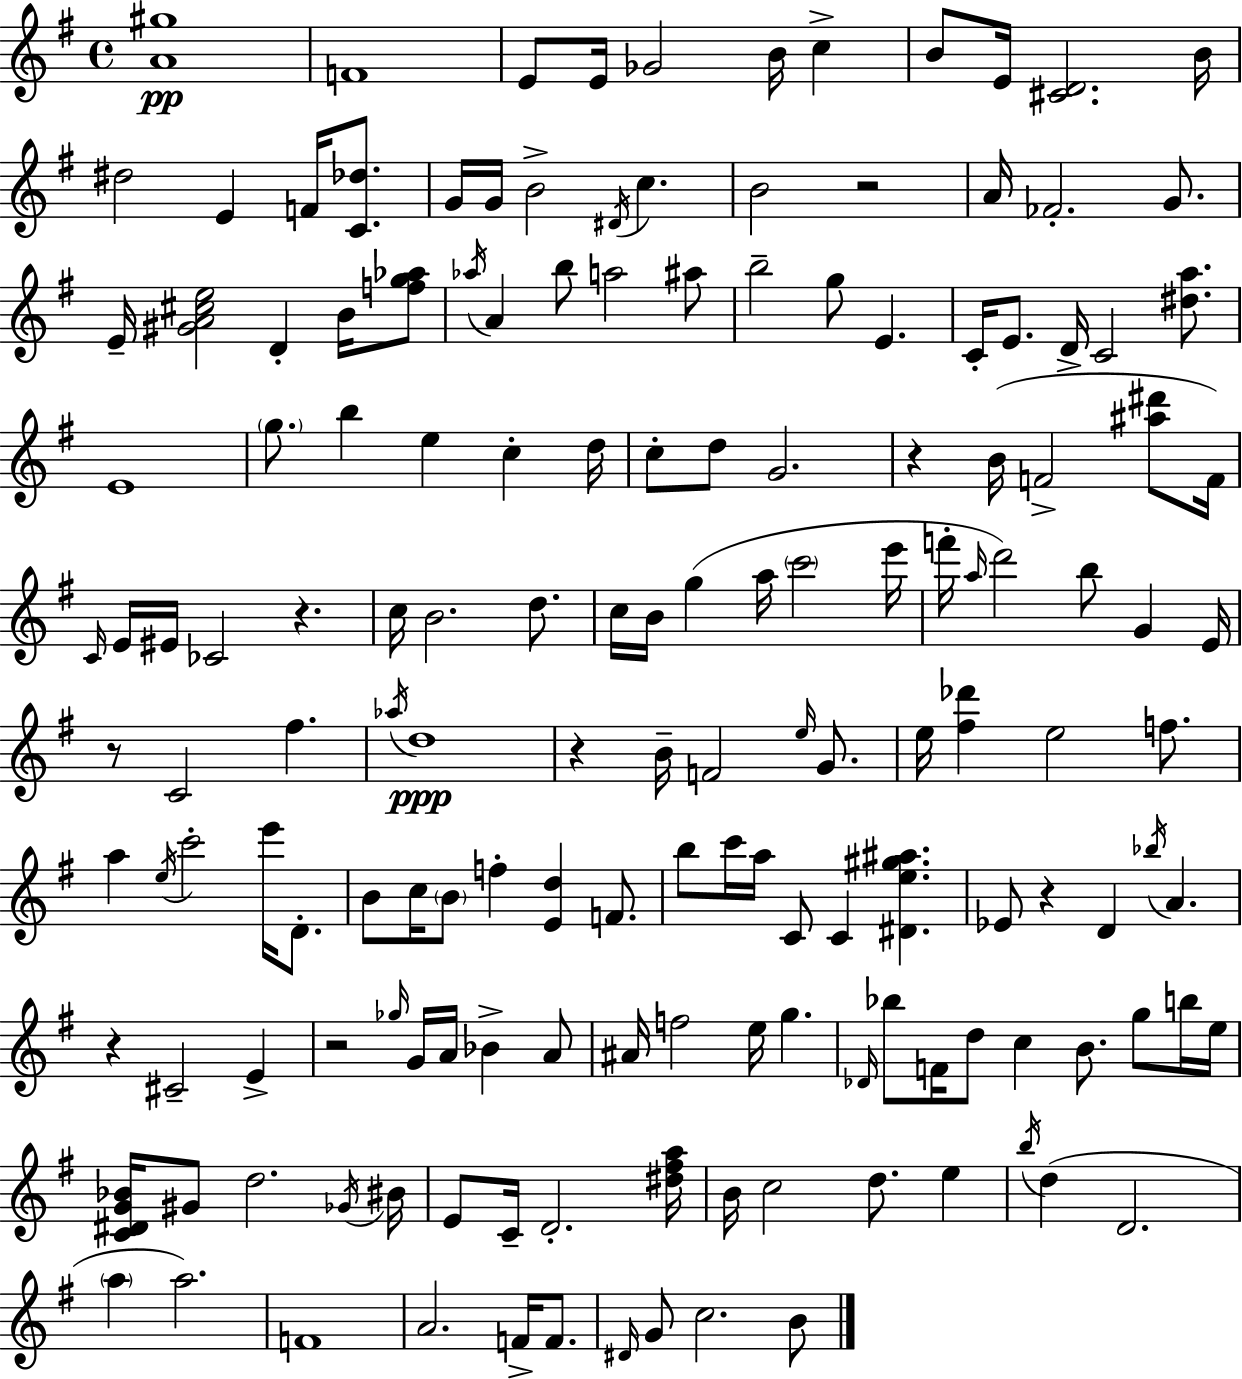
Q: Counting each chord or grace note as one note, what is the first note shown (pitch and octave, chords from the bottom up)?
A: [A4,G#5]